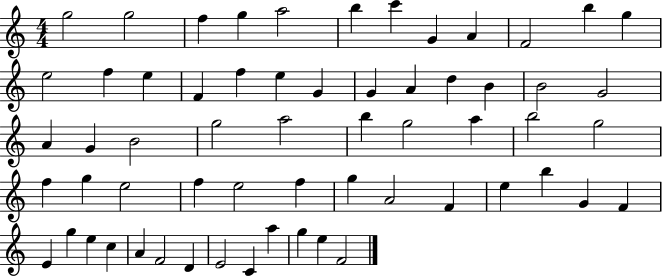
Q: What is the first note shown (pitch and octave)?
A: G5